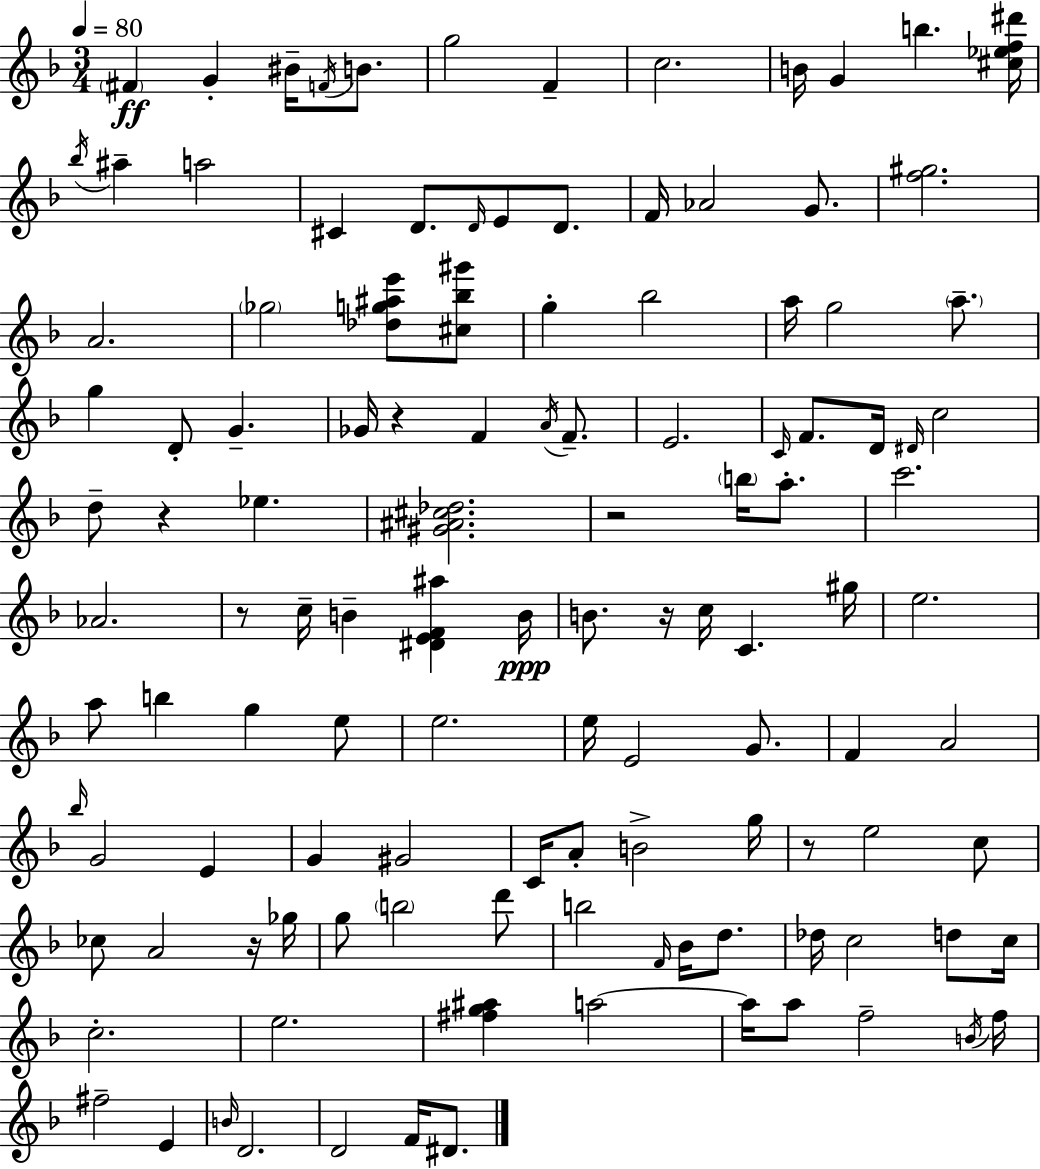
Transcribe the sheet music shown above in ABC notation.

X:1
T:
M:3/4
L:1/8
Q:1/4=80
K:Dm
!ff!^F2 .G2 !tenuto!^B/2 {/=F/2} =B3/2 | g4 !tenuto!F2 | c6 | =B/2 G2 =b3 [^c_ef^d']/2 |
{/b/2} !tenuto!^a2 =a4 | ^C2 D3/2 {D/2} E D3/2 | F/2 _A4 G3/2 | [f^g]6 |
A6 | _g4 [_d=g^ae'] [^cb^g'] | .g2 b4 | a/2 g4 !tenuto!a3/2 |
g2 .D !tenuto!G3 | _G/2 z2 F2 {/A/2} !tenuto!F3/2 | E6 | {C/2} F3/2 D/2 {^D/2} c4 |
!tenuto!d z2 _e3 | [^G^A^c_d]6 | z4 =b/2 .a3/2 | c'6 |
_A6 | z !tenuto!c/2 !tenuto!=B2 [^DEF^a]2 !ppp!=B/2 | =B3/2 z/2 c/2 C3 ^g/2 | e6 |
a =b2 g2 e | e6 | e/2 E4 G3/2 | F2 A4 |
{b/2} G4 E2 | G2 ^G4 | C/2 .A !accent!=B4 g/2 | z e4 c |
_c A4 z/2 _g/2 | g =b4 d' | =b4 {F/2} _B/2 d3/2 | _d/2 c4 =d c/2 |
.c6 | e6 | [^fg^a]2 =a4- | a/2 a !tenuto!f4 {/=B/2} f/2 |
!tenuto!^f4 E2 | {=B/2} D6 | D4 F/2 ^D3/2 |]